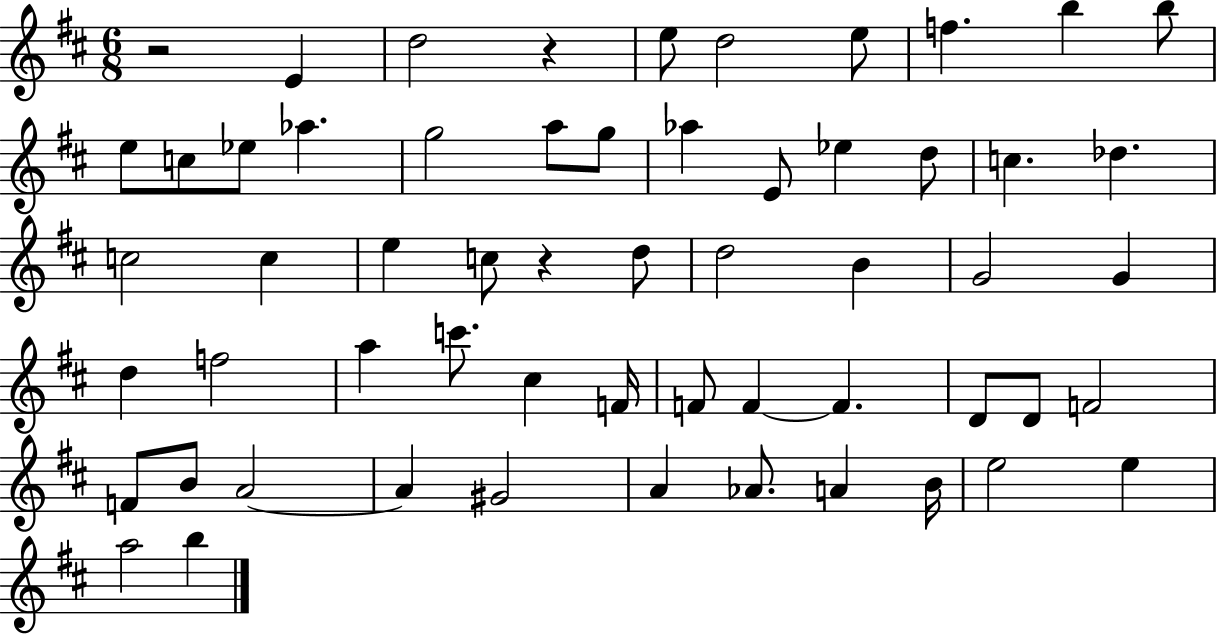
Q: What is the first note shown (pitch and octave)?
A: E4